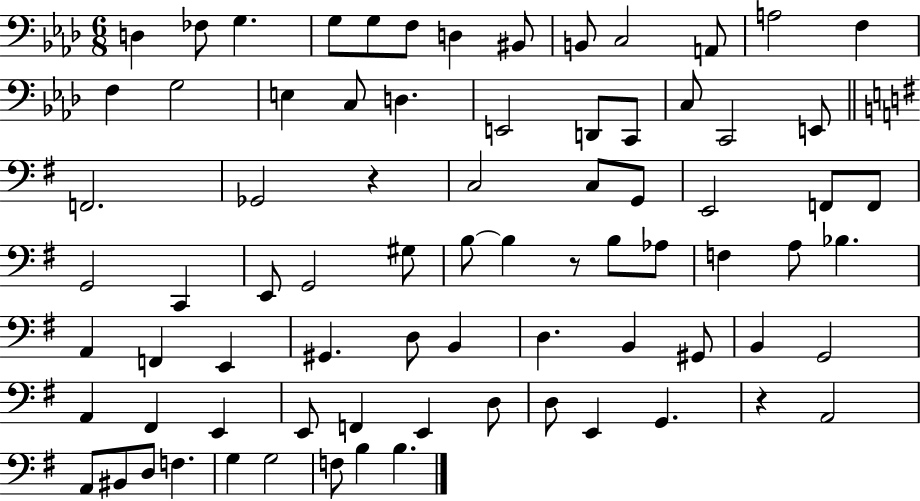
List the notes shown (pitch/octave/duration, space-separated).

D3/q Fb3/e G3/q. G3/e G3/e F3/e D3/q B#2/e B2/e C3/h A2/e A3/h F3/q F3/q G3/h E3/q C3/e D3/q. E2/h D2/e C2/e C3/e C2/h E2/e F2/h. Gb2/h R/q C3/h C3/e G2/e E2/h F2/e F2/e G2/h C2/q E2/e G2/h G#3/e B3/e B3/q R/e B3/e Ab3/e F3/q A3/e Bb3/q. A2/q F2/q E2/q G#2/q. D3/e B2/q D3/q. B2/q G#2/e B2/q G2/h A2/q F#2/q E2/q E2/e F2/q E2/q D3/e D3/e E2/q G2/q. R/q A2/h A2/e B#2/e D3/e F3/q. G3/q G3/h F3/e B3/q B3/q.